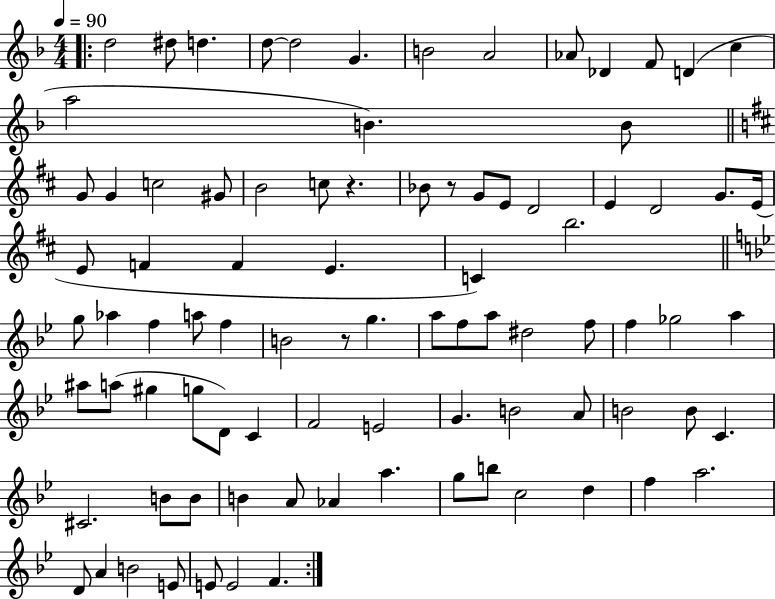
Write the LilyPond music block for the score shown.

{
  \clef treble
  \numericTimeSignature
  \time 4/4
  \key f \major
  \tempo 4 = 90
  \repeat volta 2 { \bar ".|:" d''2 dis''8 d''4. | d''8~ d''2 g'4. | b'2 a'2 | aes'8 des'4 f'8 d'4( c''4 | \break a''2 b'4.) b'8 | \bar "||" \break \key b \minor g'8 g'4 c''2 gis'8 | b'2 c''8 r4. | bes'8 r8 g'8 e'8 d'2 | e'4 d'2 g'8. e'16( | \break e'8 f'4 f'4 e'4. | c'4) b''2. | \bar "||" \break \key g \minor g''8 aes''4 f''4 a''8 f''4 | b'2 r8 g''4. | a''8 f''8 a''8 dis''2 f''8 | f''4 ges''2 a''4 | \break ais''8 a''8( gis''4 g''8 d'8) c'4 | f'2 e'2 | g'4. b'2 a'8 | b'2 b'8 c'4. | \break cis'2. b'8 b'8 | b'4 a'8 aes'4 a''4. | g''8 b''8 c''2 d''4 | f''4 a''2. | \break d'8 a'4 b'2 e'8 | e'8 e'2 f'4. | }
}